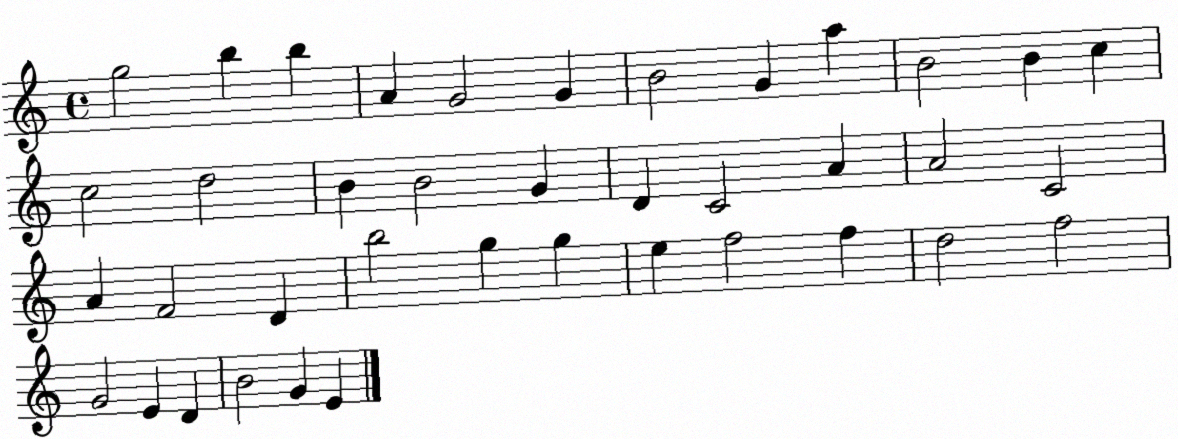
X:1
T:
M:C
L:1/8
K:C
g4 b2 b2 | A2 G4 G2 | B4 G2 a2 | B4 B2 c2 |
c4 d4 | B2 B4 G2 | D2 C4 A2 | A4 C4 |
A2 F4 D2 | b4 g2 g2 | e2 f4 f2 | d4 f4 |
G4 E2 D2 | B4 G2 E2 |]